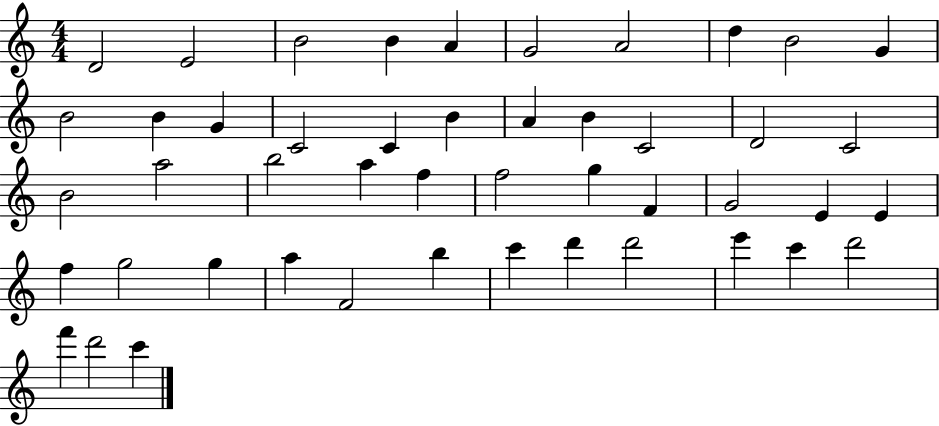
D4/h E4/h B4/h B4/q A4/q G4/h A4/h D5/q B4/h G4/q B4/h B4/q G4/q C4/h C4/q B4/q A4/q B4/q C4/h D4/h C4/h B4/h A5/h B5/h A5/q F5/q F5/h G5/q F4/q G4/h E4/q E4/q F5/q G5/h G5/q A5/q F4/h B5/q C6/q D6/q D6/h E6/q C6/q D6/h F6/q D6/h C6/q